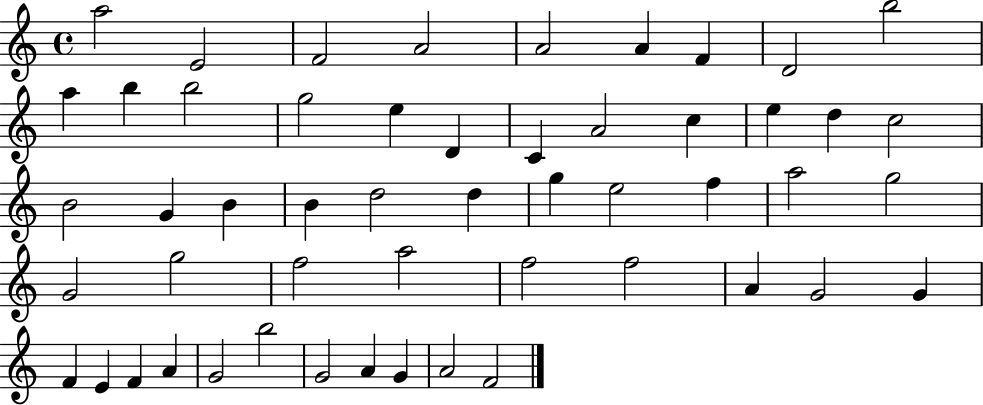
X:1
T:
M:C
L:1/8
K:C
a4 E4 | F4 A4 | A4 A2 F2 | D4 b4 |
a2 b2 b4 | g4 e2 D2 | C2 A4 c2 | e2 d2 c4 |
B4 G2 B2 | B2 d4 d2 | g2 e4 f2 | a4 g4 |
G4 g4 | f4 a4 | f4 f4 | A2 G4 G2 |
F2 E2 F2 A2 | G4 b4 | G4 A2 G2 | A4 F4 |]